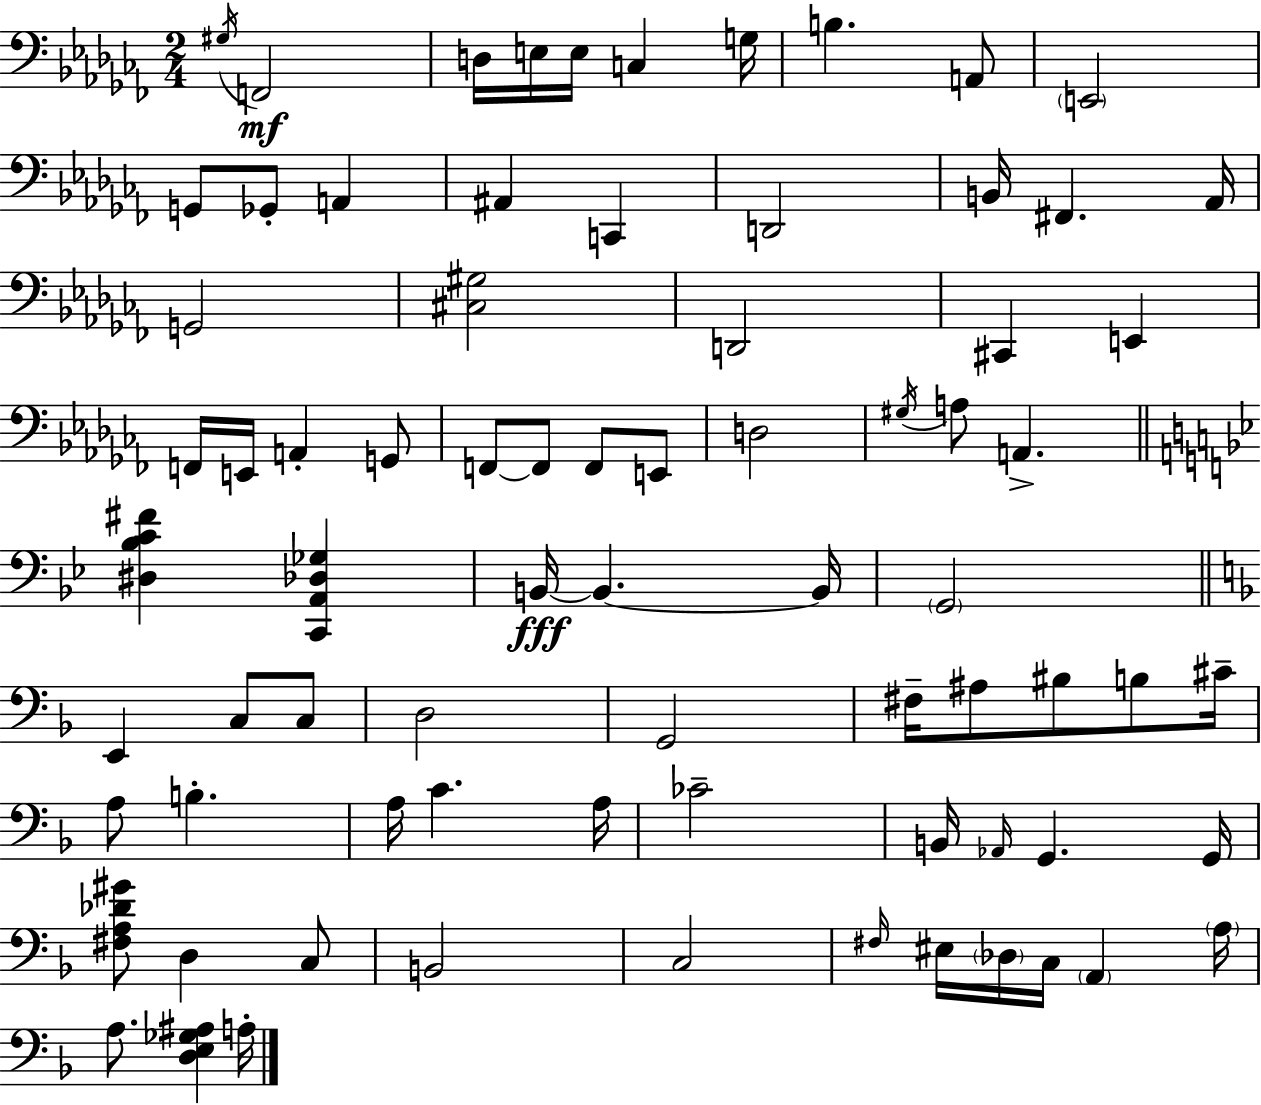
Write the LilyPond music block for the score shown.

{
  \clef bass
  \numericTimeSignature
  \time 2/4
  \key aes \minor
  \acciaccatura { gis16 }\mf f,2 | d16 e16 e16 c4 g16 | b4. a,8 | \parenthesize e,2 | \break g,8 ges,8-. a,4 | ais,4 c,4 | d,2 | b,16 fis,4. aes,16 | \break g,2 | <cis gis>2 | d,2 | cis,4 e,4 | \break f,16 e,16 a,4-. g,8 | f,8~ f,8 f,8 e,8 | d2 | \acciaccatura { gis16 } a8 a,4.-> | \break \bar "||" \break \key g \minor <dis bes c' fis'>4 <c, a, des ges>4 | b,16~\fff b,4.~ b,16 | \parenthesize g,2 | \bar "||" \break \key f \major e,4 c8 c8 | d2 | g,2 | fis16-- ais8 bis8 b8 cis'16-- | \break a8 b4.-. | a16 c'4. a16 | ces'2-- | b,16 \grace { aes,16 } g,4. g,16 | \break <fis a des' gis'>8 d4 c8 | b,2 | c2 | \grace { fis16 } eis16 \parenthesize des16 c16 \parenthesize a,4 \parenthesize a16 | \break a8. <d e ges ais>4 a16-. | \bar "|."
}